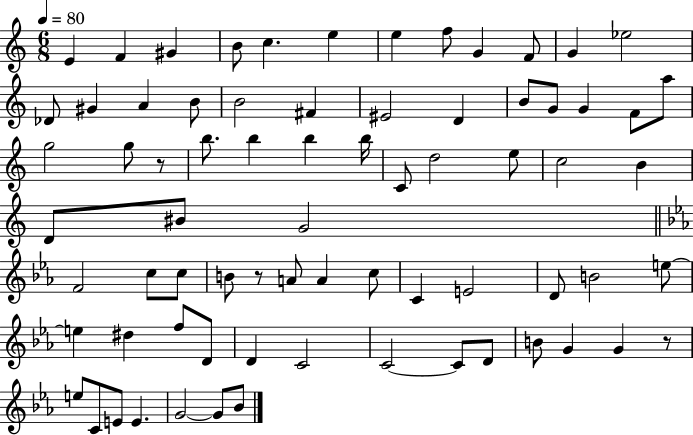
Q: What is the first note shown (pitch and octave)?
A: E4